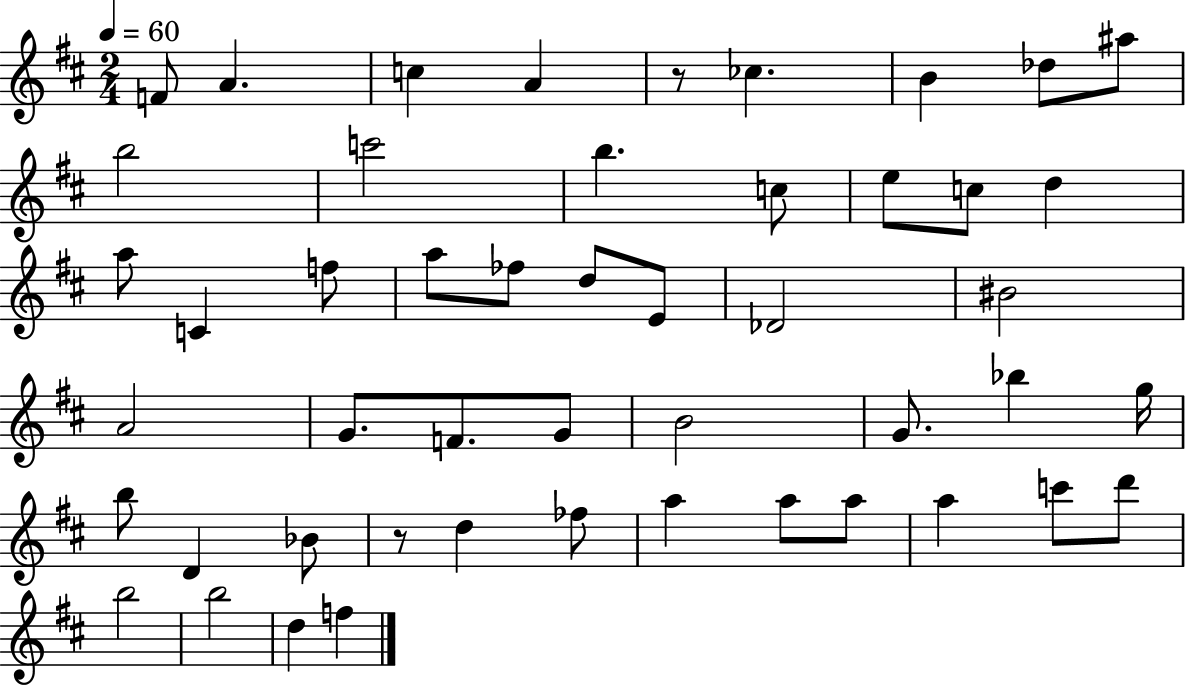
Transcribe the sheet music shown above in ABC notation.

X:1
T:
M:2/4
L:1/8
Q:1/4=60
K:D
=F A3 | =c2 A2 | z _c3 | B2 _d ^a |
b4 | =c'4 | b3 =c | e =c d2 |
a =C2 =f | a _f d E | _D4 | ^B4 |
A4 | G3/2 =F3/2 G | B4 | G3/2 _b2 g/2 |
b D2 _B | z d2 _f | a2 a a | a2 =c' d' |
b4 | b4 | d2 =f2 |]